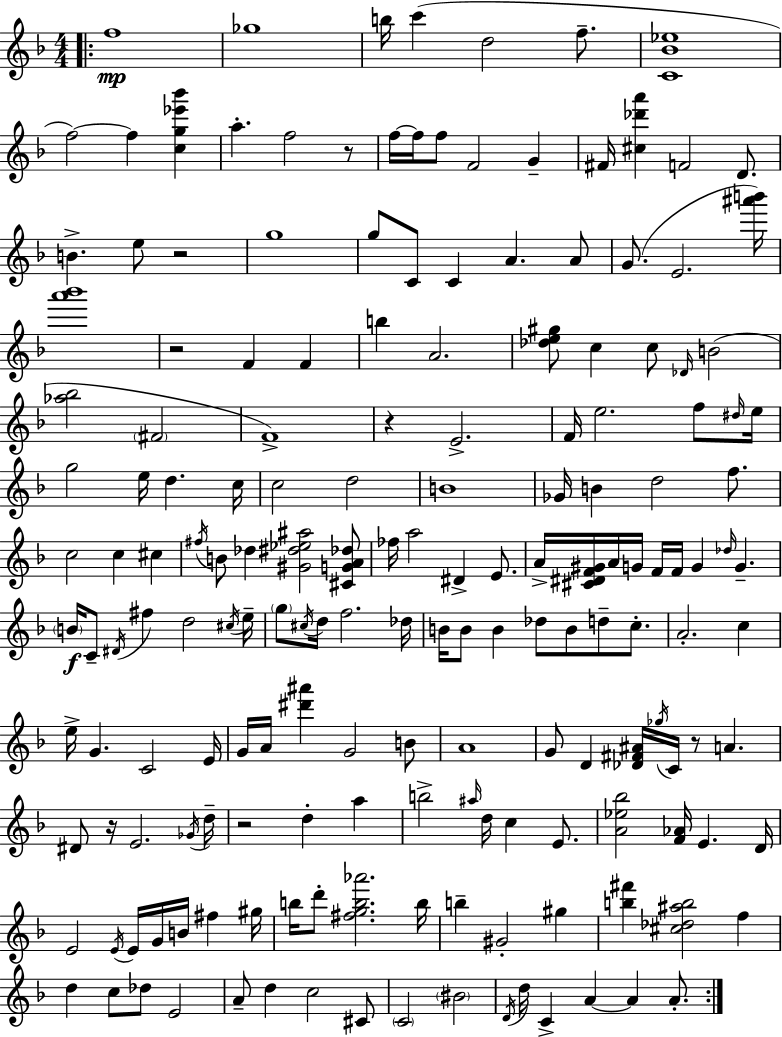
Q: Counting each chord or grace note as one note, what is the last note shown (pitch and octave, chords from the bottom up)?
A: A4